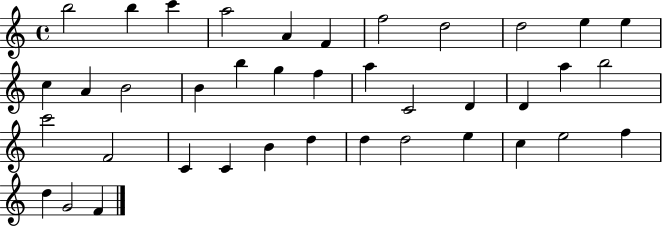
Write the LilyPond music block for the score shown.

{
  \clef treble
  \time 4/4
  \defaultTimeSignature
  \key c \major
  b''2 b''4 c'''4 | a''2 a'4 f'4 | f''2 d''2 | d''2 e''4 e''4 | \break c''4 a'4 b'2 | b'4 b''4 g''4 f''4 | a''4 c'2 d'4 | d'4 a''4 b''2 | \break c'''2 f'2 | c'4 c'4 b'4 d''4 | d''4 d''2 e''4 | c''4 e''2 f''4 | \break d''4 g'2 f'4 | \bar "|."
}